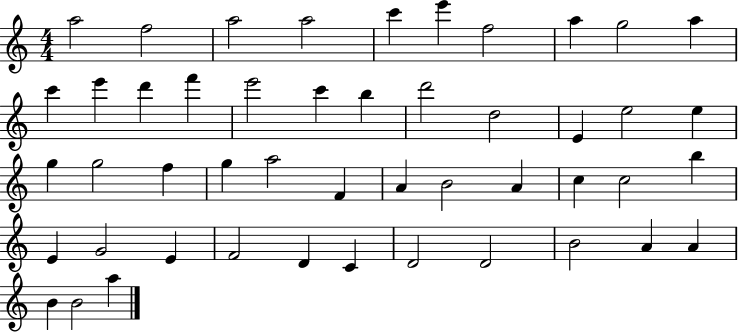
{
  \clef treble
  \numericTimeSignature
  \time 4/4
  \key c \major
  a''2 f''2 | a''2 a''2 | c'''4 e'''4 f''2 | a''4 g''2 a''4 | \break c'''4 e'''4 d'''4 f'''4 | e'''2 c'''4 b''4 | d'''2 d''2 | e'4 e''2 e''4 | \break g''4 g''2 f''4 | g''4 a''2 f'4 | a'4 b'2 a'4 | c''4 c''2 b''4 | \break e'4 g'2 e'4 | f'2 d'4 c'4 | d'2 d'2 | b'2 a'4 a'4 | \break b'4 b'2 a''4 | \bar "|."
}